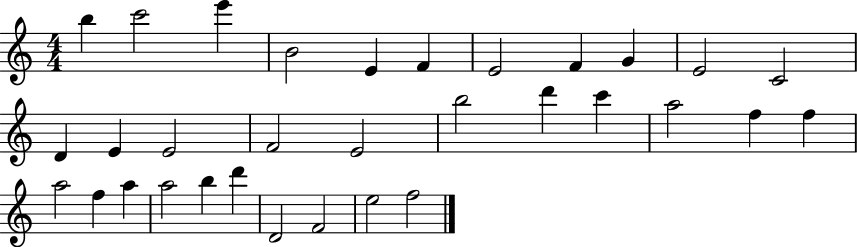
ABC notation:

X:1
T:
M:4/4
L:1/8
K:C
b2 c'4 e'2 | B4 E2 F2 | E4 F2 G2 | E4 C4 |
D2 E2 E4 | F4 E4 | b4 d'2 c'2 | a4 f2 f2 |
a4 f2 a2 | a4 b2 d'2 | D4 F4 | e4 f4 |]